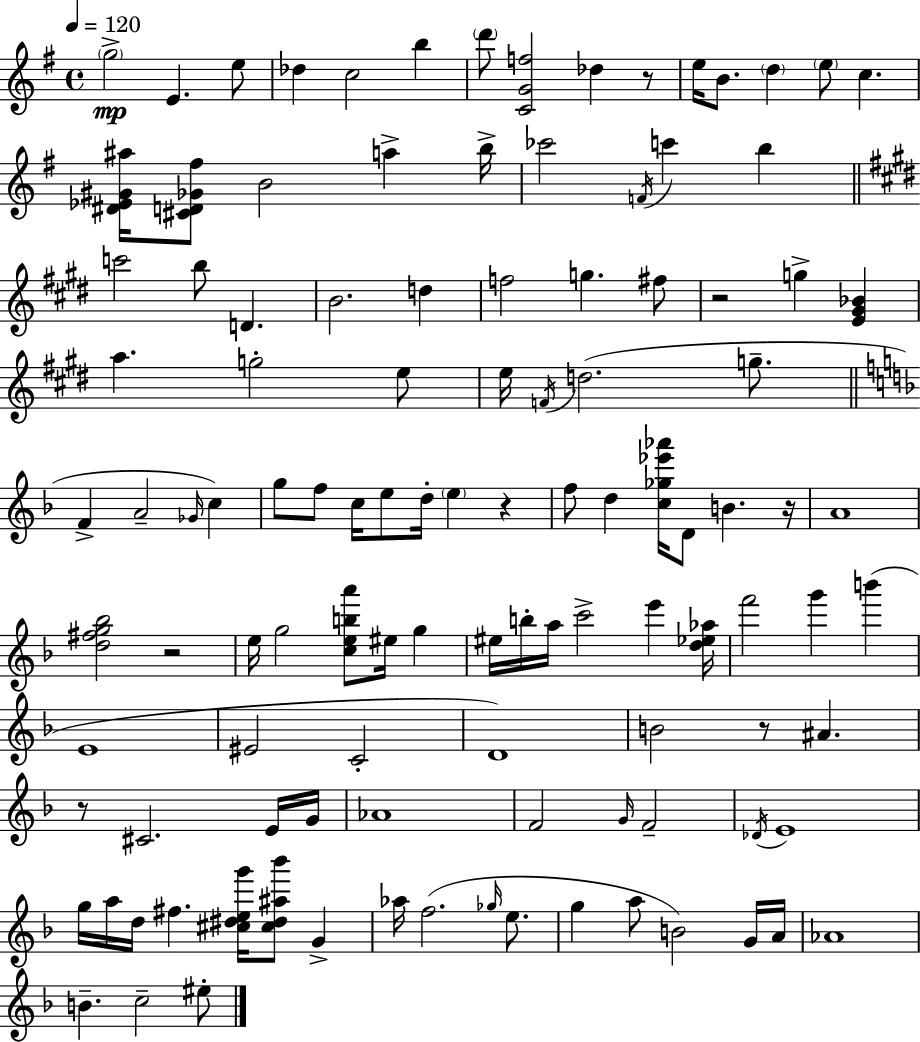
{
  \clef treble
  \time 4/4
  \defaultTimeSignature
  \key g \major
  \tempo 4 = 120
  \parenthesize g''2->\mp e'4. e''8 | des''4 c''2 b''4 | \parenthesize d'''8 <c' g' f''>2 des''4 r8 | e''16 b'8. \parenthesize d''4 \parenthesize e''8 c''4. | \break <dis' ees' gis' ais''>16 <cis' d' ges' fis''>8 b'2 a''4-> b''16-> | ces'''2 \acciaccatura { f'16 } c'''4 b''4 | \bar "||" \break \key e \major c'''2 b''8 d'4. | b'2. d''4 | f''2 g''4. fis''8 | r2 g''4-> <e' gis' bes'>4 | \break a''4. g''2-. e''8 | e''16 \acciaccatura { f'16 } d''2.( g''8.-- | \bar "||" \break \key f \major f'4-> a'2-- \grace { ges'16 } c''4) | g''8 f''8 c''16 e''8 d''16-. \parenthesize e''4 r4 | f''8 d''4 <c'' ges'' ees''' aes'''>16 d'8 b'4. r16 | a'1 | \break <d'' fis'' g'' bes''>2 r2 | e''16 g''2 <c'' e'' b'' a'''>8 eis''16 g''4 | eis''16 b''16-. a''16 c'''2-> e'''4 <d'' ees'' aes''>16 | f'''2 g'''4 b'''4( | \break e'1 | eis'2 c'2-. | d'1) | b'2 r8 ais'4. | \break r8 cis'2. e'16 g'16 | aes'1 | f'2 \grace { g'16 } f'2-- | \acciaccatura { des'16 } e'1 | \break g''16 a''16 d''16 fis''4. <cis'' dis'' e'' g'''>16 <cis'' dis'' ais'' bes'''>8 g'4-> | aes''16 f''2.( \grace { ges''16 } e''8. | g''4 a''8 b'2) g'16 a'16 | aes'1 | \break b'4.-- c''2-- eis''8-. | \bar "|."
}